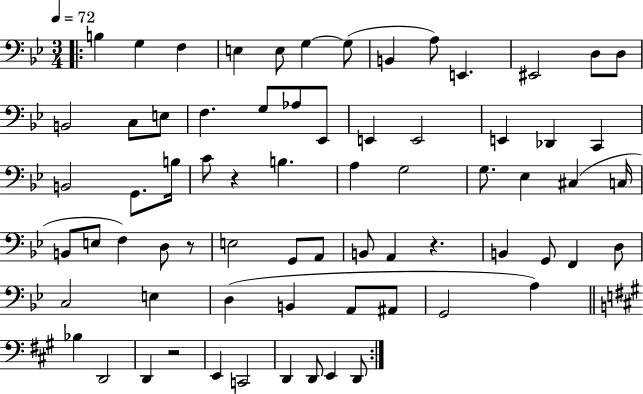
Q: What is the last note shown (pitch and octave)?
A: D2